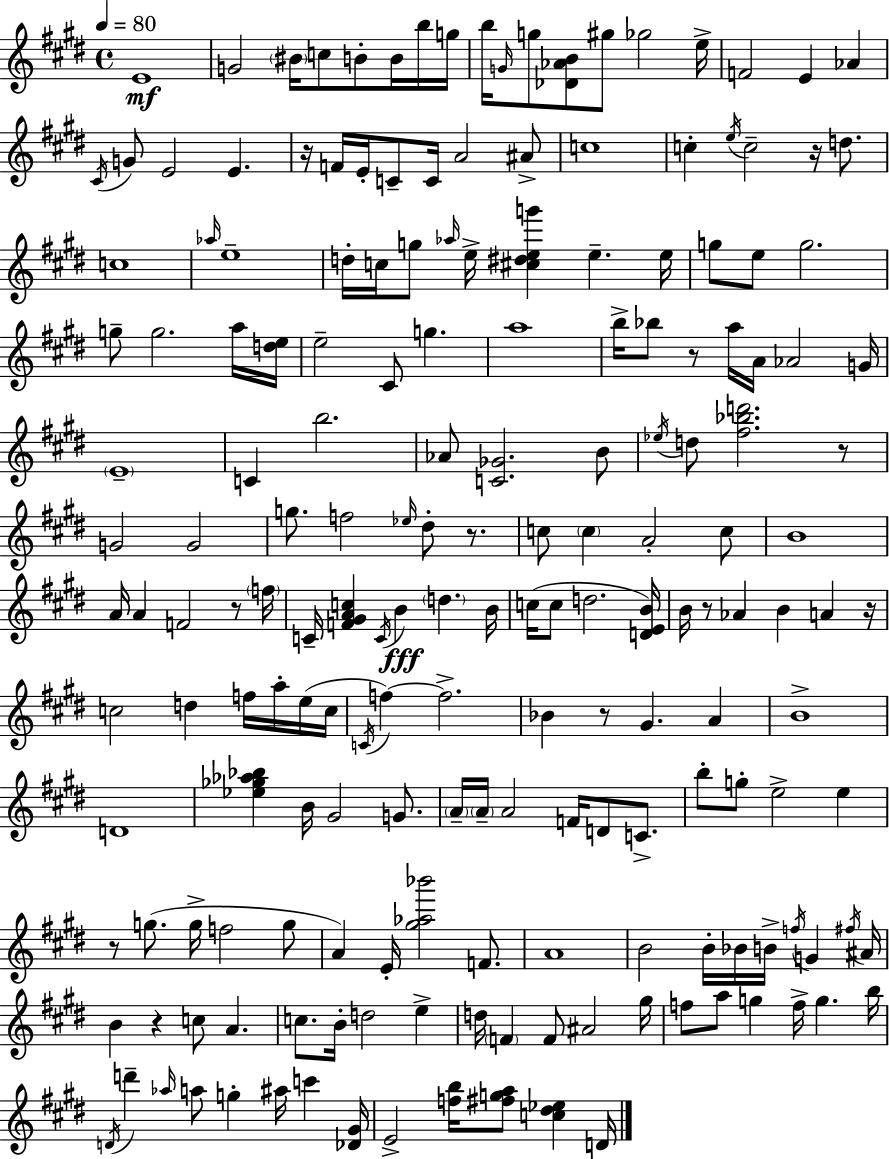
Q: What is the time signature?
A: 4/4